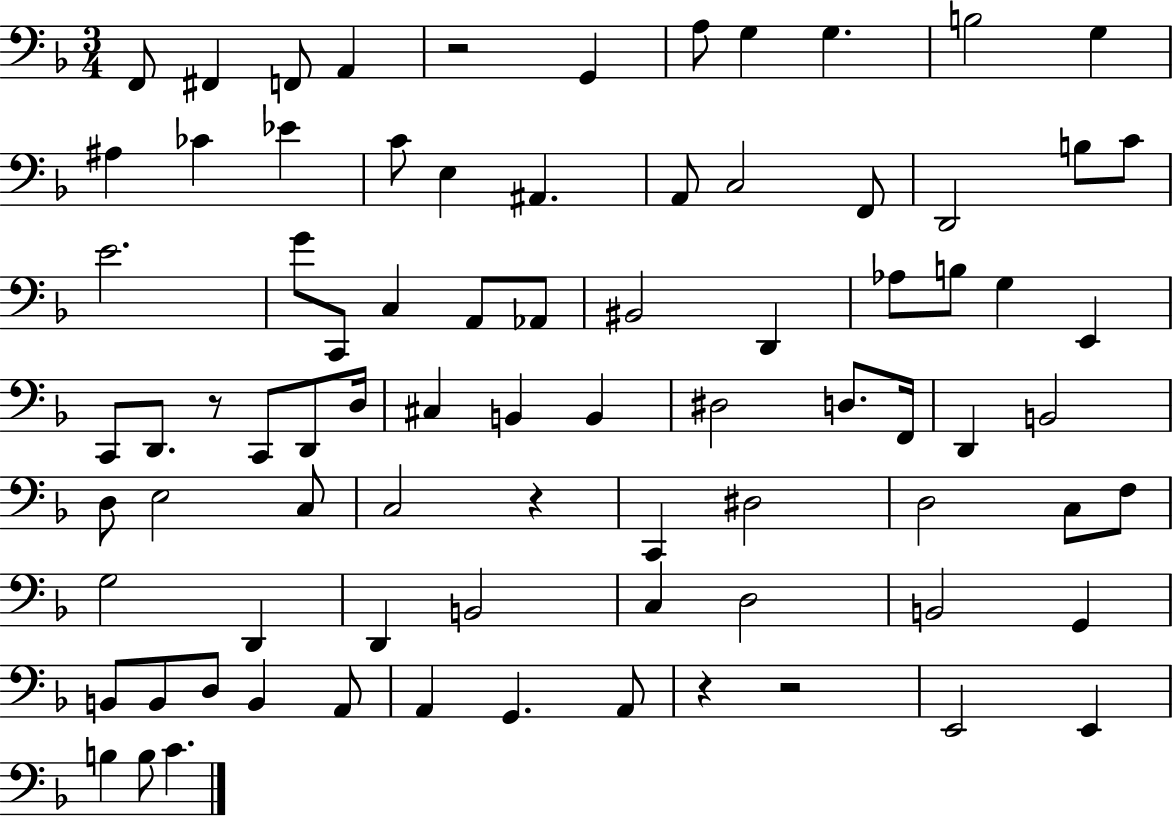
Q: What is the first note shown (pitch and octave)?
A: F2